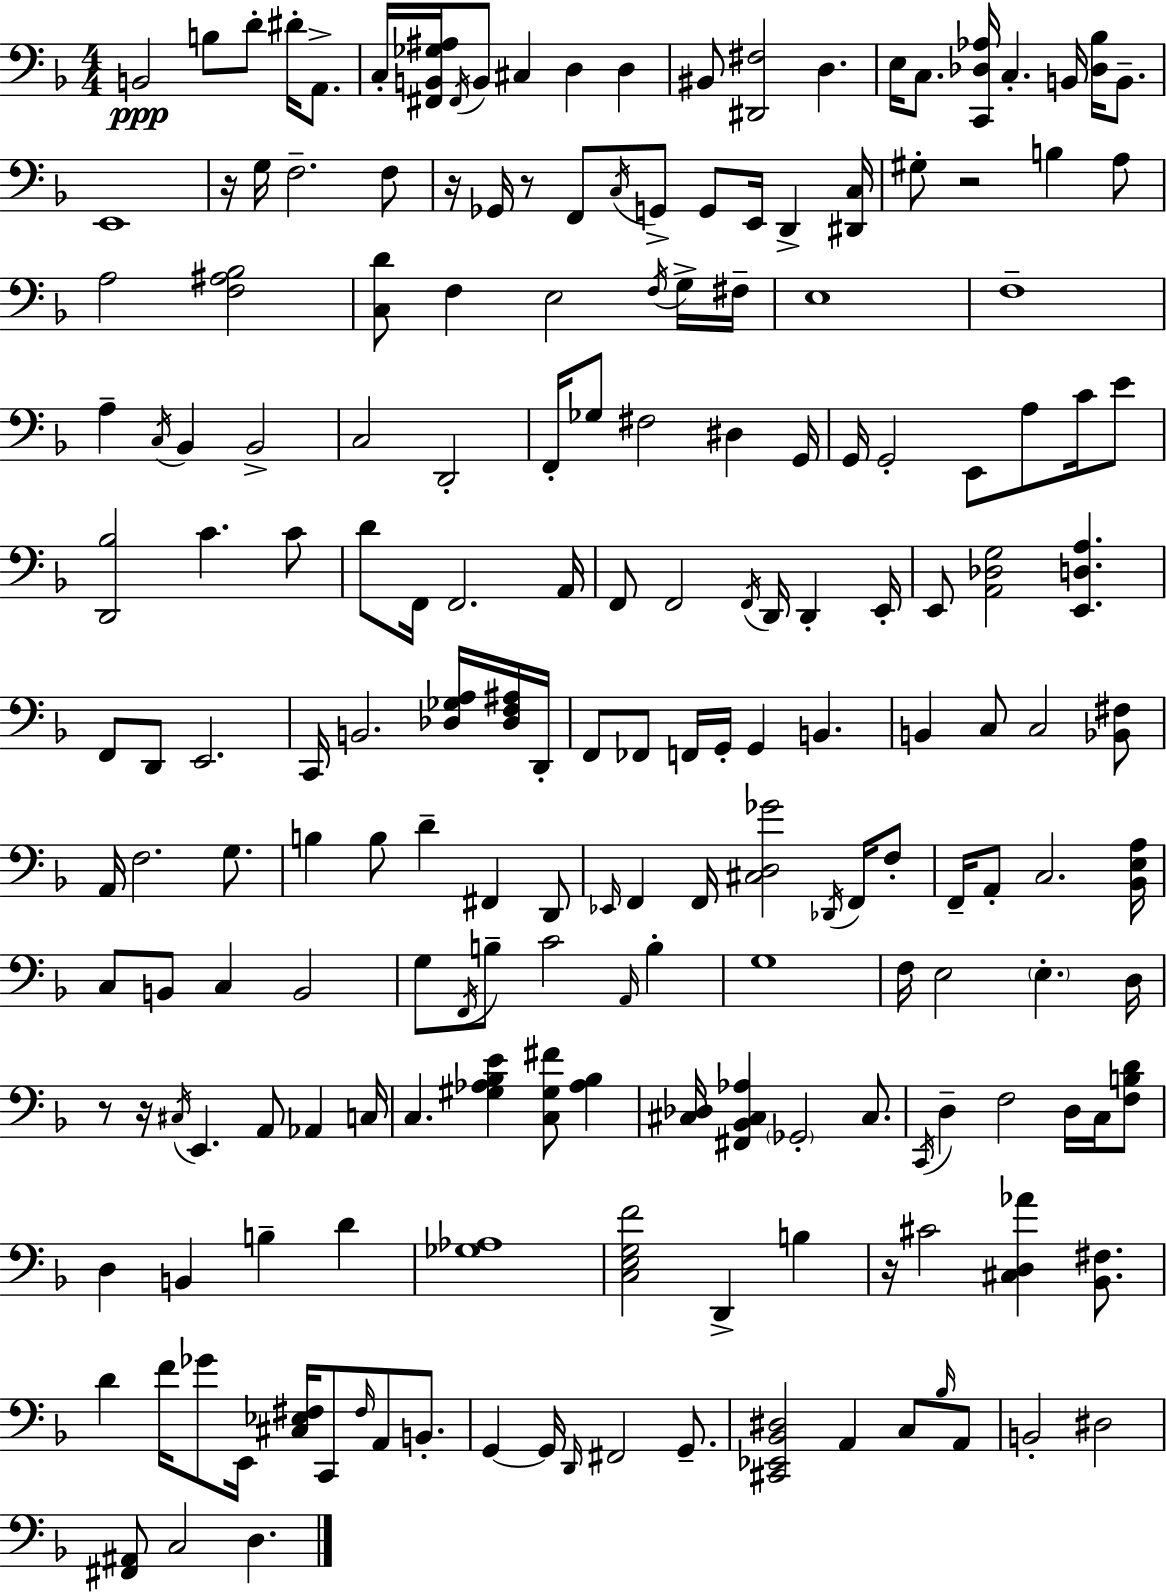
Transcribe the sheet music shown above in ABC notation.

X:1
T:
M:4/4
L:1/8
K:Dm clef=bass
!ppp!=B,,4 =B, .D .^D/2 !accent!A,,3/2 | .C,/2 [^F,,=B,,_G,^A,]/2 {/^F,,/2} =B,, ^C,2 D,2 D,2 | ^B,, [^D,,^F,]4 =D,3 | E,/2 C,3/2 [C,,_D,_A,]/2 .C,3 =B,,/2 [_D,_B,]/2 !tenuto!=B,,3/2 |
E,,8 | z/2 G,/2 !tenuto!F,6 F, | z/2 _G,,/2 z F,, {/C,/2} !accent!=G,, =G,, E,,/2 !accent!D,,2 [^D,,C,]/2 | .^G, z4 =B,2 A, |
A,4 [F,^A,B,]4 | [C,D] F,2 E,4 {/F,/2} !accent!G,/2 !tenuto!^F,/2 | E,8 | !tenuto!F,8 |
!tenuto!A,2 {/C,/2} B,,2 !accent!B,,4 | C,4 .D,,4 | .F,,/2 _G, ^F,4 ^D,2 =G,,/2 | G,,/2 .G,,4 E,, A, C/2 E |
[D,,B,]4 C3 C | D F,,/2 F,,6 A,,/2 | F,, F,,4 {/F,,/2} D,,/2 .D,,2 .E,,/2 | E,, [A,,_D,G,]4 [E,,=D,A,]3 |
F,, D,, E,,6 | C,,/2 =B,,6 [_D,_G,A,]/2 [_D,F,^A,]/2 .=D,,/2 | F,, _F,, =F,,/2 .G,,/2 G,,2 =B,,3 | =B,,2 C, C,4 [_B,,^F,] |
A,,/2 F,6 G,3/2 | =B,2 =B, !tenuto!D2 ^F,,2 D,, | {_E,,/2} F,,2 F,,/2 [^C,D,_G]4 {/_D,,/2} F,,/2 .F, | !tenuto!F,,/2 .A,, C,6 [B,,E,A,]/2 |
C, =B,, C,2 =B,,4 | G, {/F,,/2} !tenuto!=B, C4 {A,,/2} .=B,2 | G,8 | F,/2 E,4 .E,3 D,/2 |
z z/2 {/^C,/2} E,,3 A,, _A,,2 =C,/2 | C,3 [^G,_A,B,E]2 [C,^G,^F] [_A,B,]2 | [^C,_D,]/2 [^F,,B,,^C,_A,]2 ._G,,4 ^C,3/2 | {/C,,/2} !tenuto!D,2 F,4 D,/2 C,/2 [F,=B,D] |
D,2 =B,,2 !tenuto!=B,2 D2 | [_G,_A,]8 | [C,E,G,F]4 !accent!D,,2 =B,2 | z/2 ^C4 [^C,D,_A]2 [B,,^F,]3/2 |
D2 F/2 _G E,,/2 [^C,_E,^F,]/2 =C,, {^F,/2} A,, .=B,,3/2 | G,,2- G,,/2 {D,,/2} ^F,,4 !tenuto!G,,3/2 | [^C,,_E,,B,,^D,]4 A,,2 =C, {B,/2} A,, | .=B,,4 ^D,4 |
[^F,,^A,,] C,4 D,3 |]